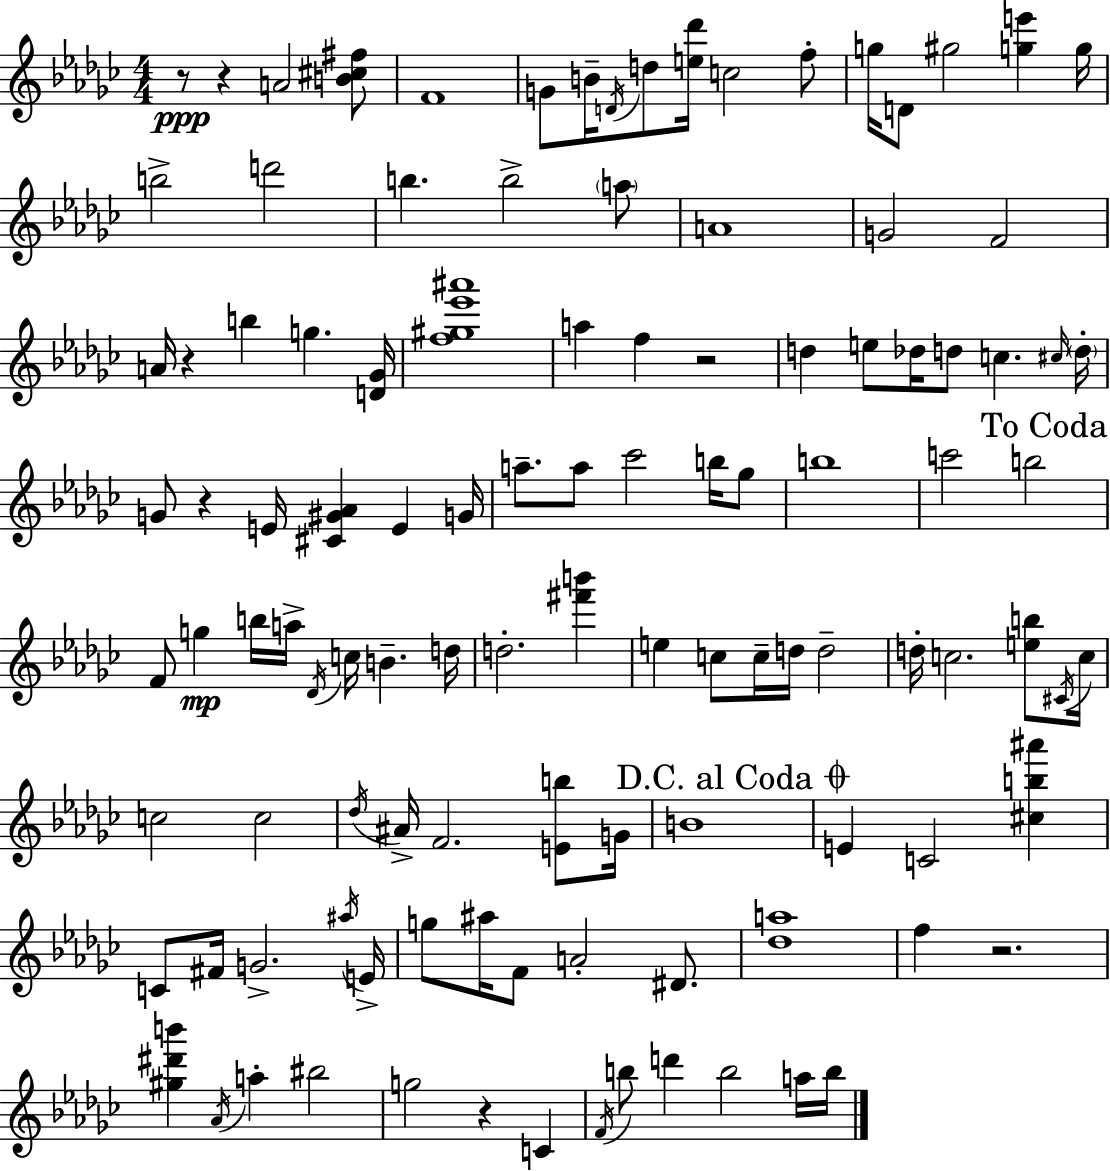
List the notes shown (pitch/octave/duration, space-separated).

R/e R/q A4/h [B4,C#5,F#5]/e F4/w G4/e B4/s {D4/s} D5/e [E5,Db6]/s C5/h F5/e G5/s D4/e G#5/h [G5,E6]/q G5/s B5/h D6/h B5/q. B5/h A5/e A4/w G4/h F4/h A4/s R/q B5/q G5/q. [D4,Gb4]/s [F5,G#5,Eb6,A#6]/w A5/q F5/q R/h D5/q E5/e Db5/s D5/e C5/q. {C#5/s} D5/s G4/e R/q E4/s [C#4,G#4,Ab4]/q E4/q G4/s A5/e. A5/e Cb6/h B5/s Gb5/e B5/w C6/h B5/h F4/e G5/q B5/s A5/s {Db4/s} C5/s B4/q. D5/s D5/h. [F#6,B6]/q E5/q C5/e C5/s D5/s D5/h D5/s C5/h. [E5,B5]/e {C#4/s} C5/s C5/h C5/h {Db5/s} A#4/s F4/h. [E4,B5]/e G4/s B4/w E4/q C4/h [C#5,B5,A#6]/q C4/e F#4/s G4/h. {A#5/s} E4/s G5/e A#5/s F4/e A4/h D#4/e. [Db5,A5]/w F5/q R/h. [G#5,D#6,B6]/q {Ab4/s} A5/q B#5/h G5/h R/q C4/q {F4/s} B5/e D6/q B5/h A5/s B5/s